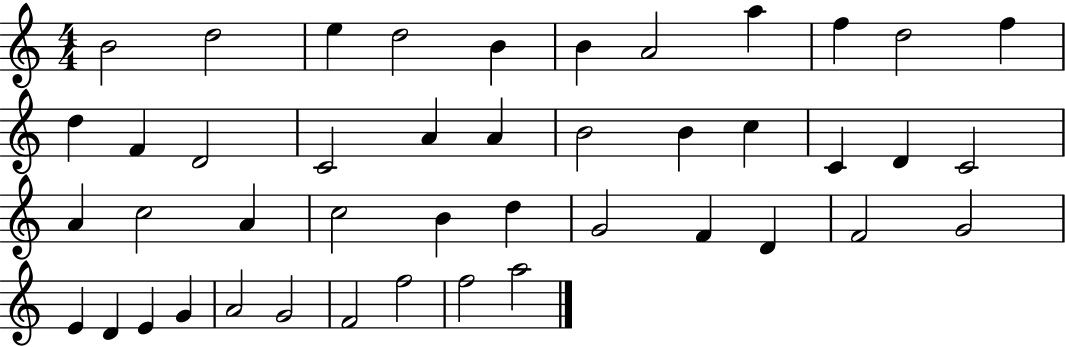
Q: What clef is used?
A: treble